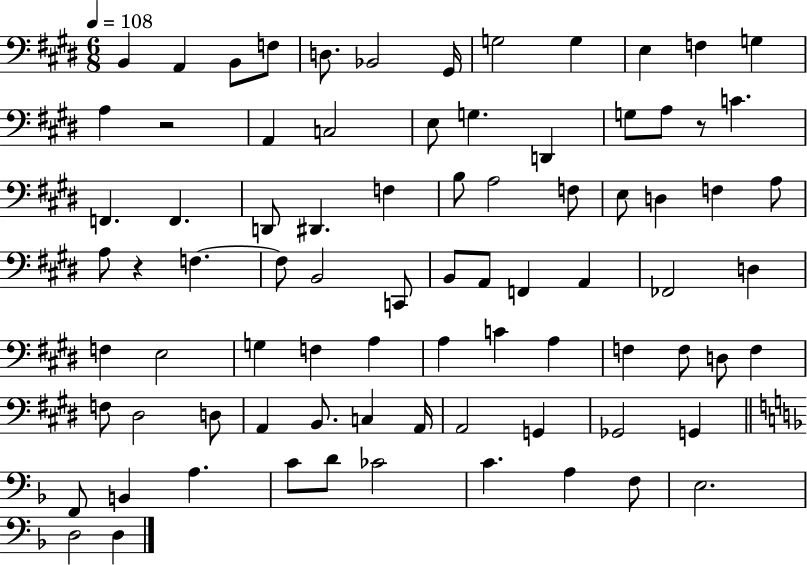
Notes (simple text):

B2/q A2/q B2/e F3/e D3/e. Bb2/h G#2/s G3/h G3/q E3/q F3/q G3/q A3/q R/h A2/q C3/h E3/e G3/q. D2/q G3/e A3/e R/e C4/q. F2/q. F2/q. D2/e D#2/q. F3/q B3/e A3/h F3/e E3/e D3/q F3/q A3/e A3/e R/q F3/q. F3/e B2/h C2/e B2/e A2/e F2/q A2/q Fb2/h D3/q F3/q E3/h G3/q F3/q A3/q A3/q C4/q A3/q F3/q F3/e D3/e F3/q F3/e D#3/h D3/e A2/q B2/e. C3/q A2/s A2/h G2/q Gb2/h G2/q F2/e B2/q A3/q. C4/e D4/e Cb4/h C4/q. A3/q F3/e E3/h. D3/h D3/q